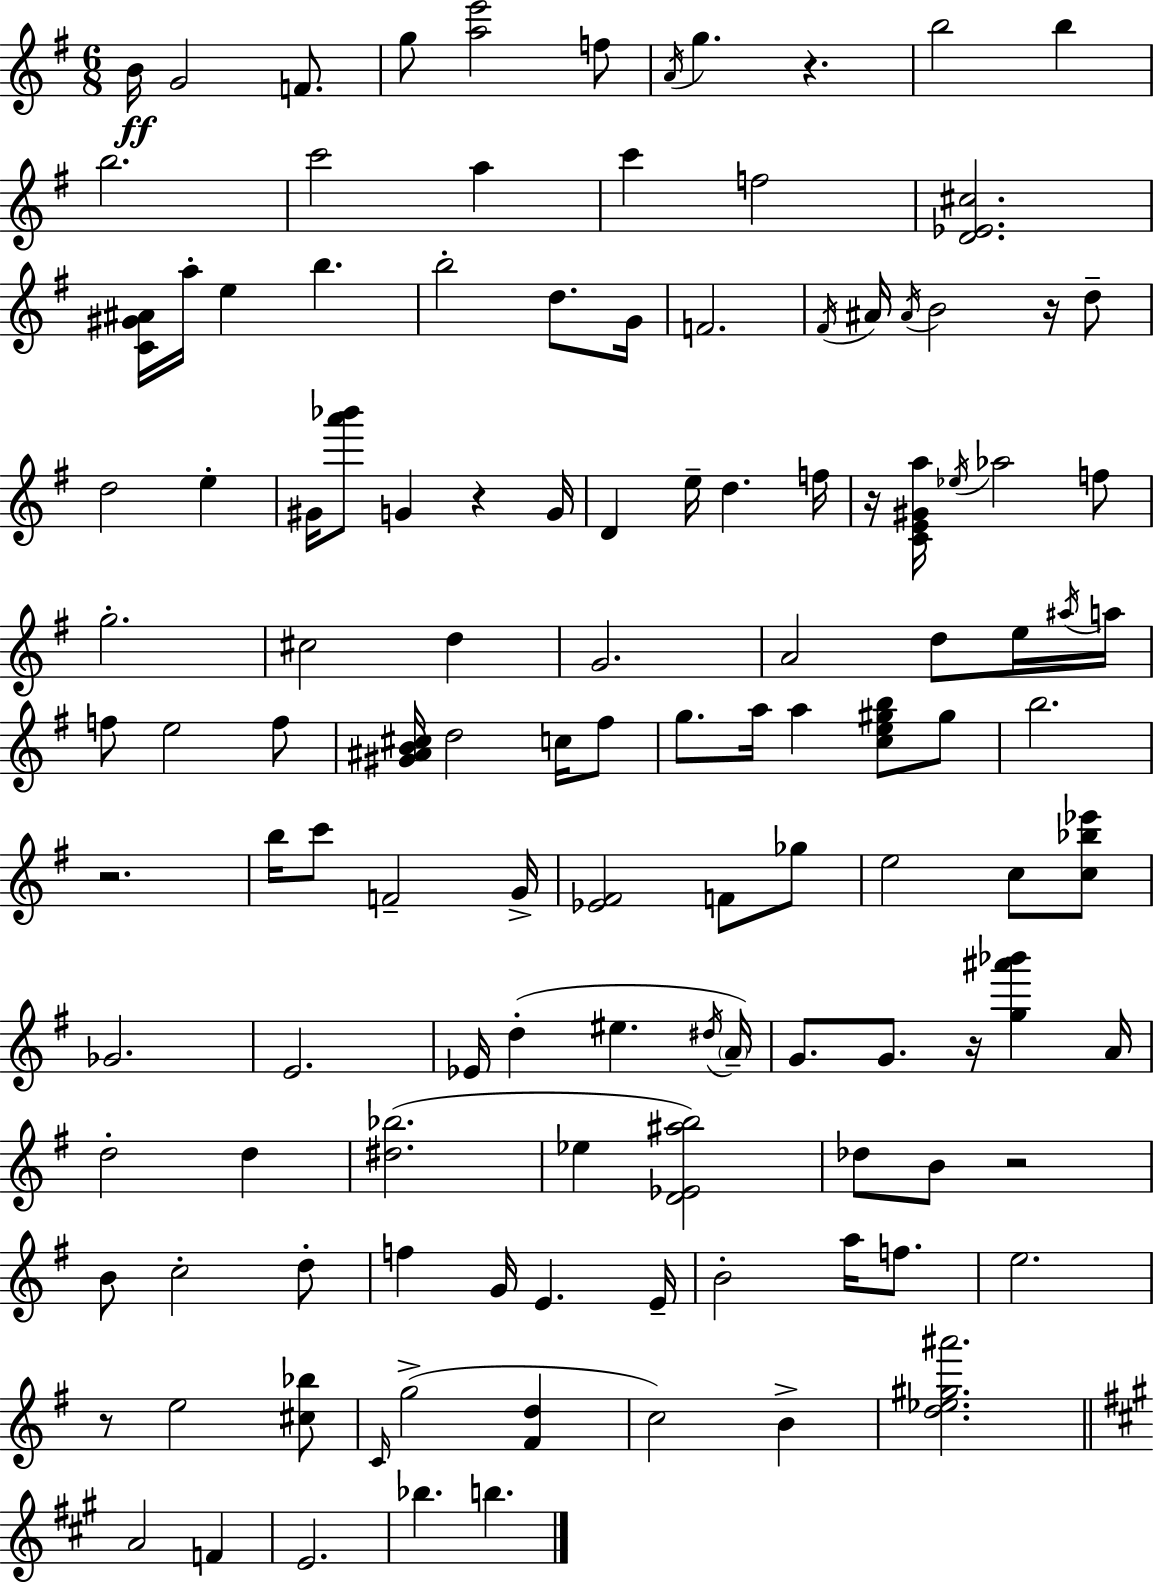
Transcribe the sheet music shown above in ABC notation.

X:1
T:
M:6/8
L:1/8
K:Em
!ff!B/2 G4 =F3/2 | g [ae']4 =f | {/A/2} g3 z3 | b4 b2 |
b6 | c'4 a2 | c'2 =f4 | [D_E^c]6 |
[C^G^A]/2 .=a/2 e2 b3 | .b4 d3/2 G/2 | =F6 | {/F/2} ^A/2 {/^A/2} B4 z/2 !tenuto!d |
d4 .e2 | ^G/2 [a'_b'] =G2 z2 =G/2 | D2 !tenuto!e/2 d3 =f/2 | z/2 [CE^Ga]/2 {/_e/2} _a4 =f |
.g6 | ^c4 d2 | G6 | A4 d e/2 {/^a/2} =a/2 |
=f e4 =f | [^G^AB^c]/2 d4 =c/2 f | g3/2 a/2 a2 [ce^gb] ^g | b6 |
z6 | b/2 c' !tenuto!=F4 !accent!G/2 | [_EF]4 =F _g | e4 c [c_b_e'] |
_G6 | E6 | _E/2 (.d2 ^e3 {/^d/2} !tenuto!A/2) | G3/2 G3/2 z/2 [g^a'_b']2 =A/2 |
.d4 d2 | ([^d_b]6 | _e2 [D_E^ab]4) | _d B z4 |
B .c4 .d | =f2 G/2 E3 !tenuto!E/2 | .B4 a/2 =f3/2 | e6 |
z e4 [^c_b] | {C/2} (!accent!g4 [Fd]2 | c4) !accent!B2 | [d_e^g^a']6 ||
K:A
A4 =F2 | E6 | _b3 =b3 |]